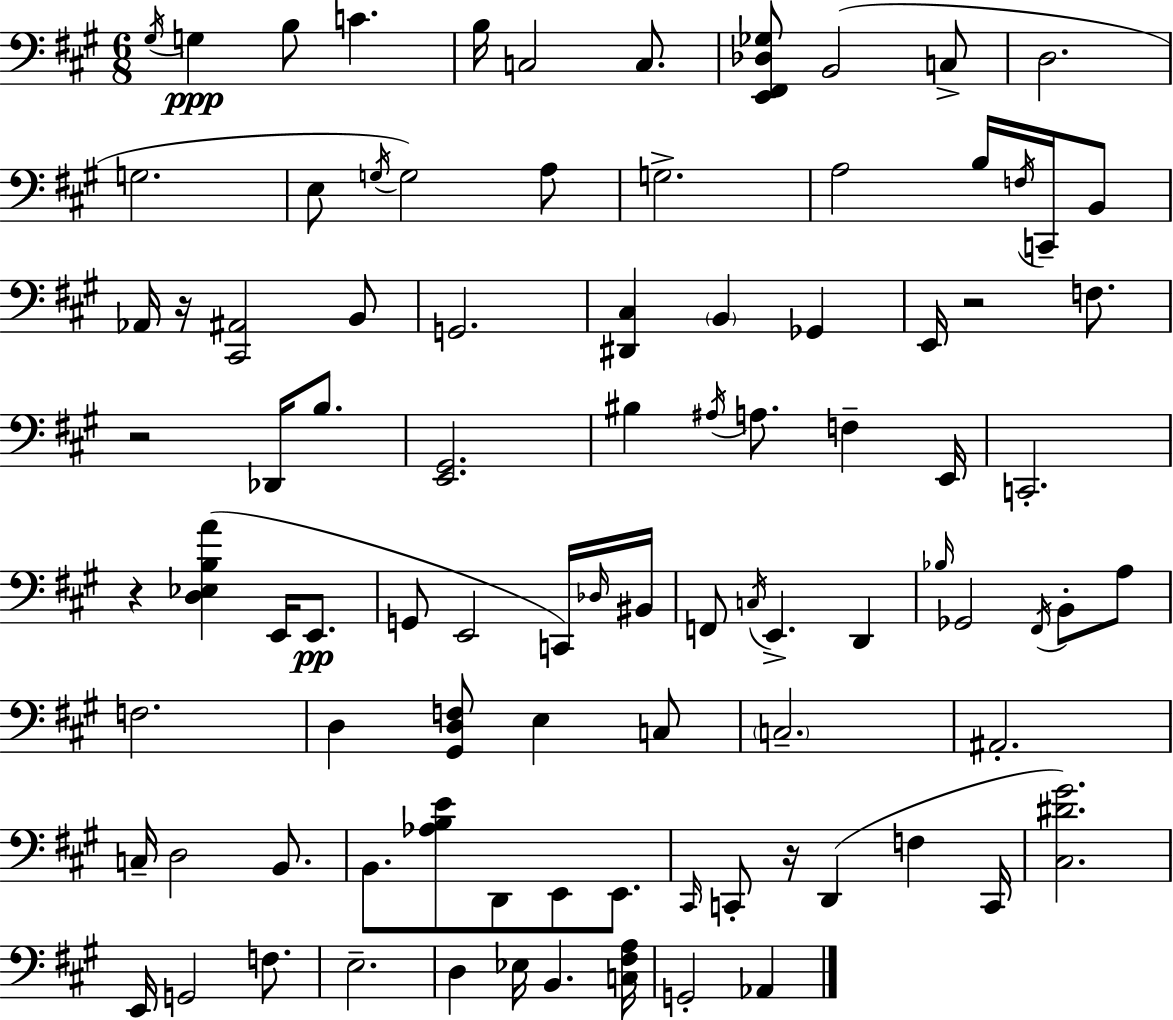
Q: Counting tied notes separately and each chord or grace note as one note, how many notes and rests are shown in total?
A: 93